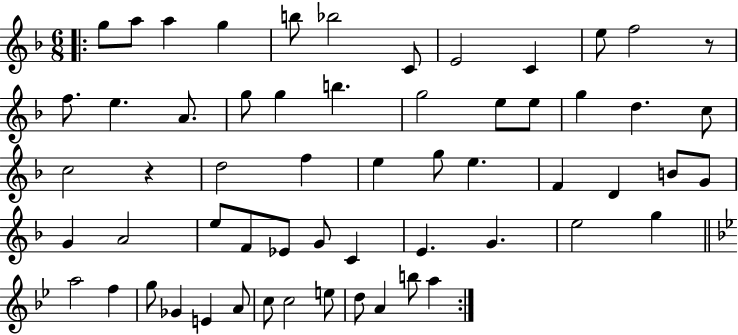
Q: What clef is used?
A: treble